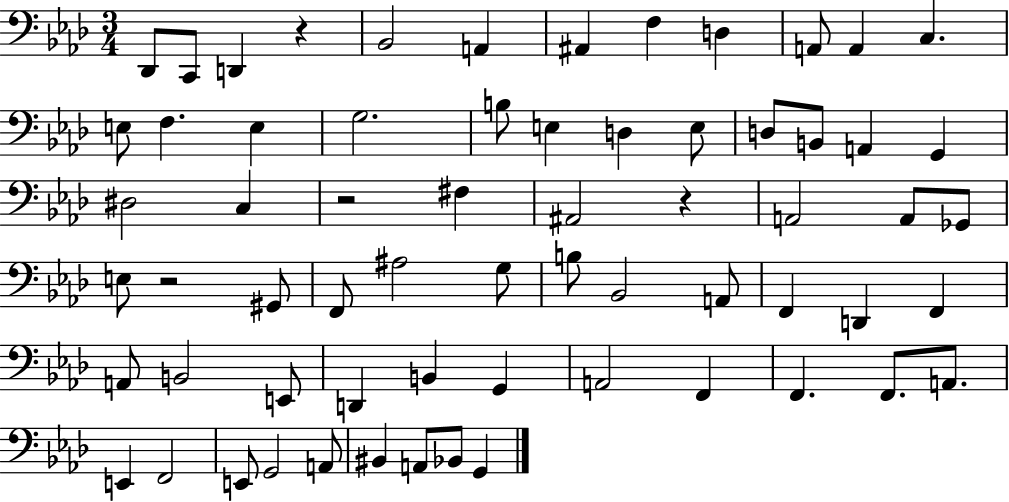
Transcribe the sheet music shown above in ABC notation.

X:1
T:
M:3/4
L:1/8
K:Ab clef=bass
D,, C,, =D,,2 z2 | B,,4 =A,,2 | ^A,,2 F,2 =D,2 | =A,, =A,,2 C,3 |
=E, F,3 =E,2 | G,6 | =B, =E,2 =D,2 =E, | =D, =B,, =A,,2 G,,2 |
^D,4 C,2 | z4 ^F,2 | ^A,,4 z2 | =A,,4 =A,, _G,, |
=E, z4 ^G,, | F,, ^A,4 G, | =B, _B,,4 =A,, | F,,2 =D,,2 F,,2 |
=A,, =B,,4 =E,, | =D,,2 =B,,2 G,,2 | =A,,4 F,,2 | F,,3 F,,3/2 =A,,3/2 |
=E,,2 F,,4 | =E,, G,,4 =A,, | ^B,,2 =A,, _B,, G,,2 |]